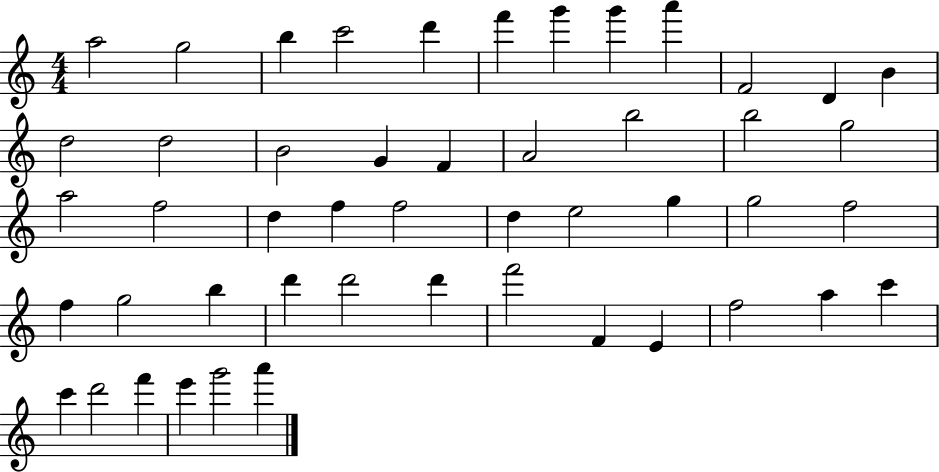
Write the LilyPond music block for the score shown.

{
  \clef treble
  \numericTimeSignature
  \time 4/4
  \key c \major
  a''2 g''2 | b''4 c'''2 d'''4 | f'''4 g'''4 g'''4 a'''4 | f'2 d'4 b'4 | \break d''2 d''2 | b'2 g'4 f'4 | a'2 b''2 | b''2 g''2 | \break a''2 f''2 | d''4 f''4 f''2 | d''4 e''2 g''4 | g''2 f''2 | \break f''4 g''2 b''4 | d'''4 d'''2 d'''4 | f'''2 f'4 e'4 | f''2 a''4 c'''4 | \break c'''4 d'''2 f'''4 | e'''4 g'''2 a'''4 | \bar "|."
}